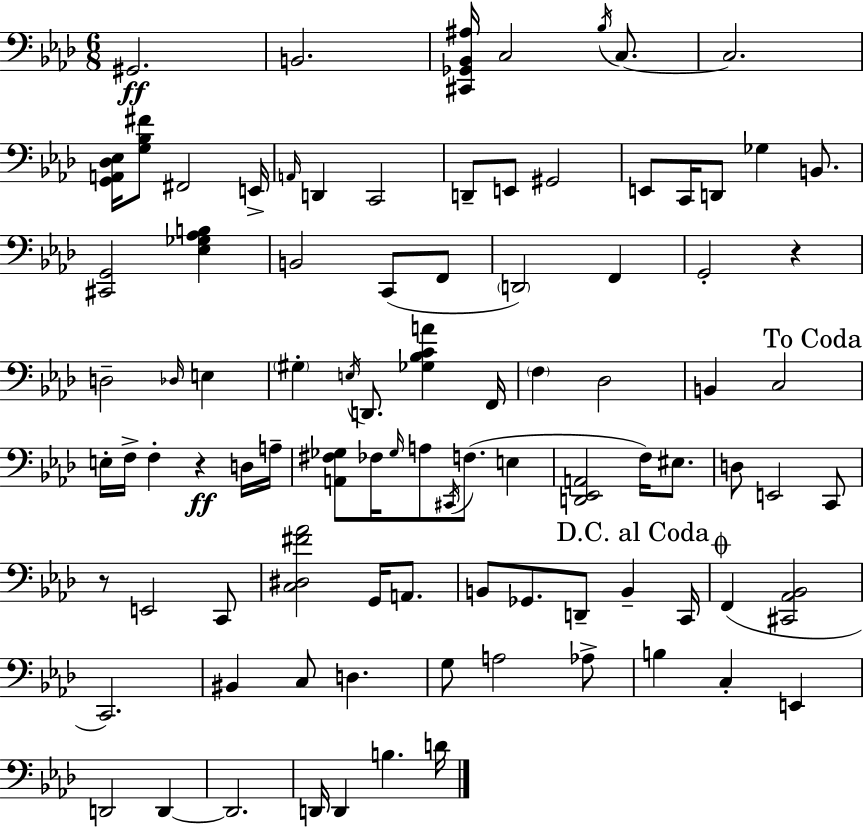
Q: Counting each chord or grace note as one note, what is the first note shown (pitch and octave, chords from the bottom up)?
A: G#2